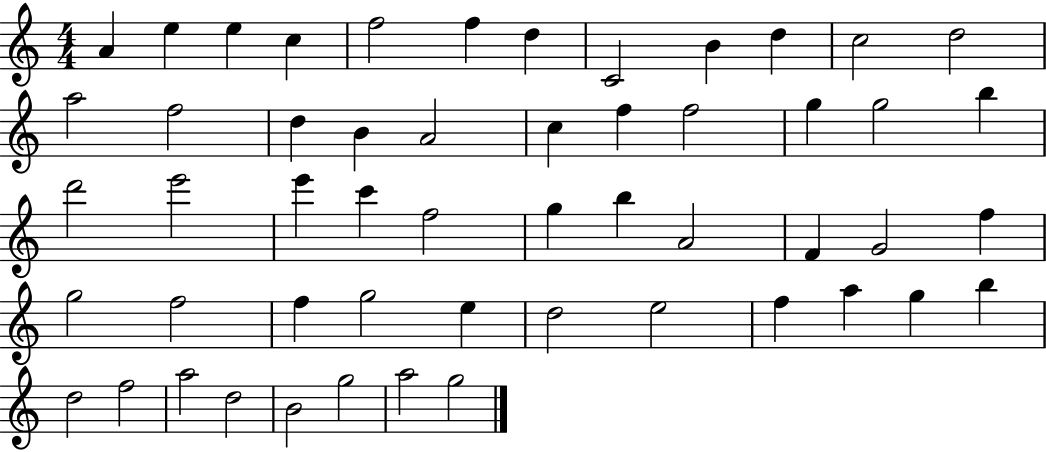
A4/q E5/q E5/q C5/q F5/h F5/q D5/q C4/h B4/q D5/q C5/h D5/h A5/h F5/h D5/q B4/q A4/h C5/q F5/q F5/h G5/q G5/h B5/q D6/h E6/h E6/q C6/q F5/h G5/q B5/q A4/h F4/q G4/h F5/q G5/h F5/h F5/q G5/h E5/q D5/h E5/h F5/q A5/q G5/q B5/q D5/h F5/h A5/h D5/h B4/h G5/h A5/h G5/h